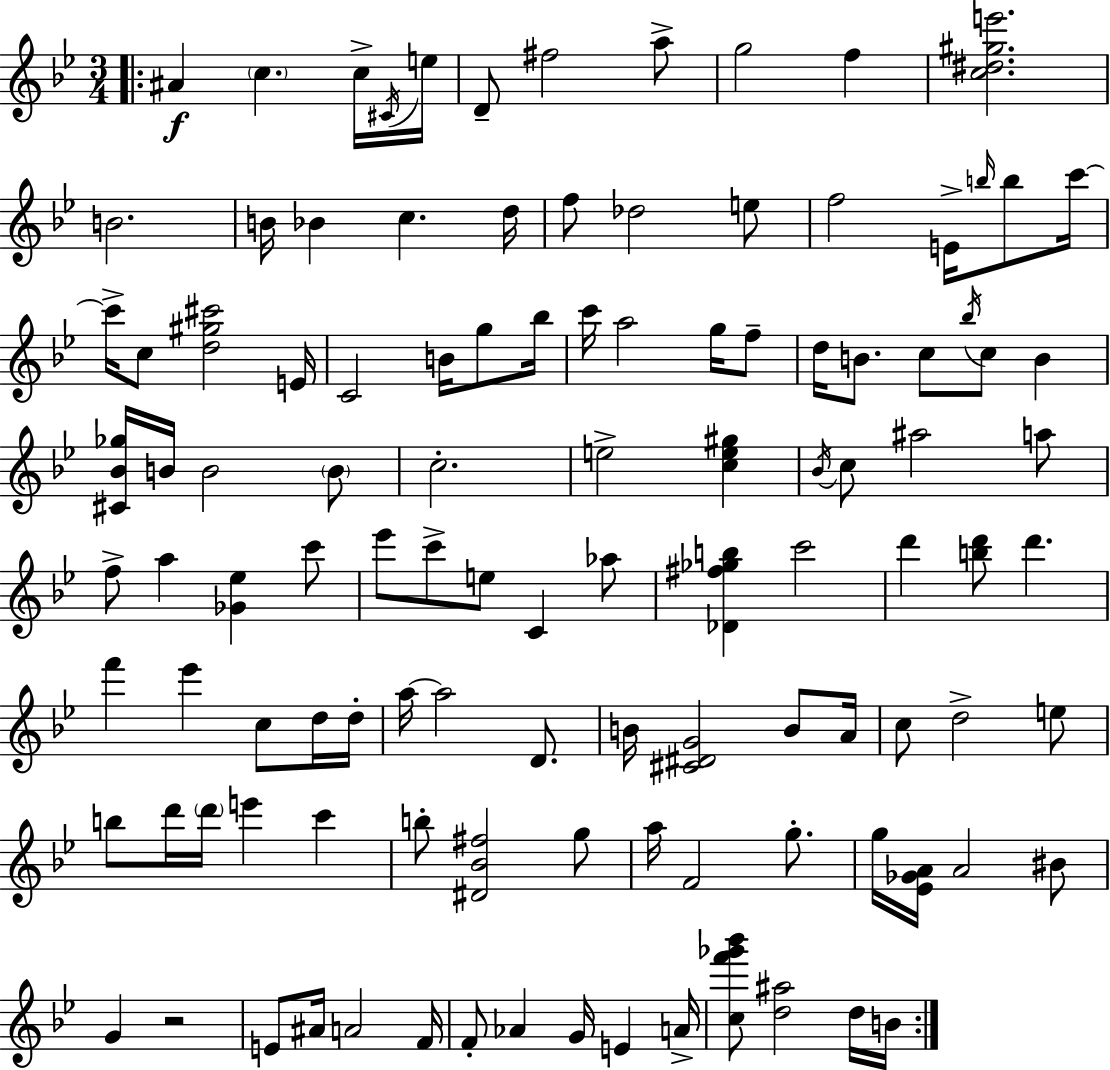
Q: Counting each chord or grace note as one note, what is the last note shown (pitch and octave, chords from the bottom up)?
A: B4